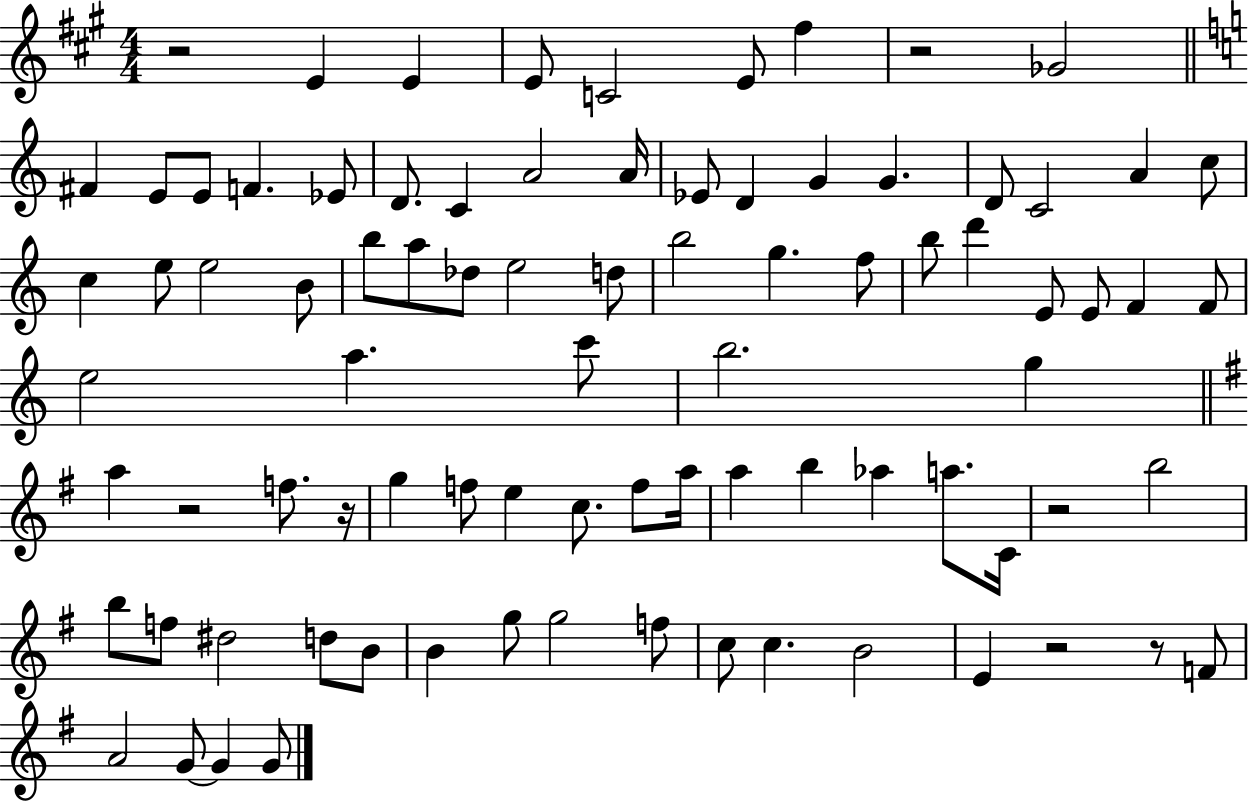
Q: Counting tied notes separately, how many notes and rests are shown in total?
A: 86